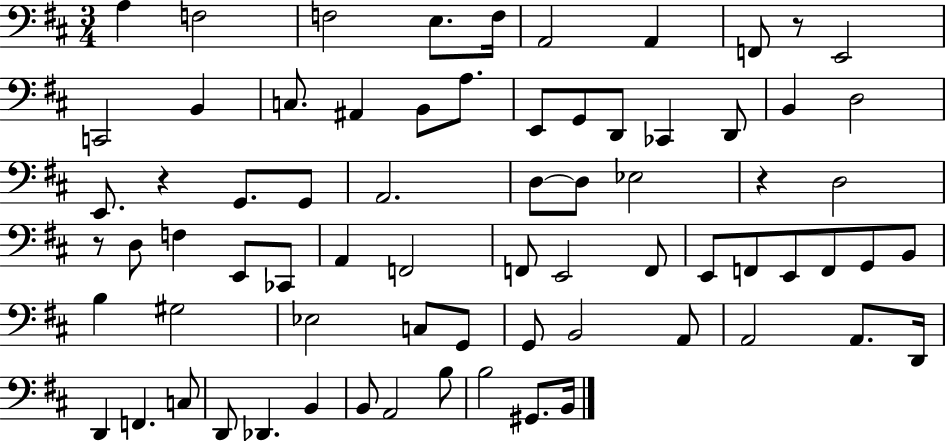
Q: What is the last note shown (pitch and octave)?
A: B2